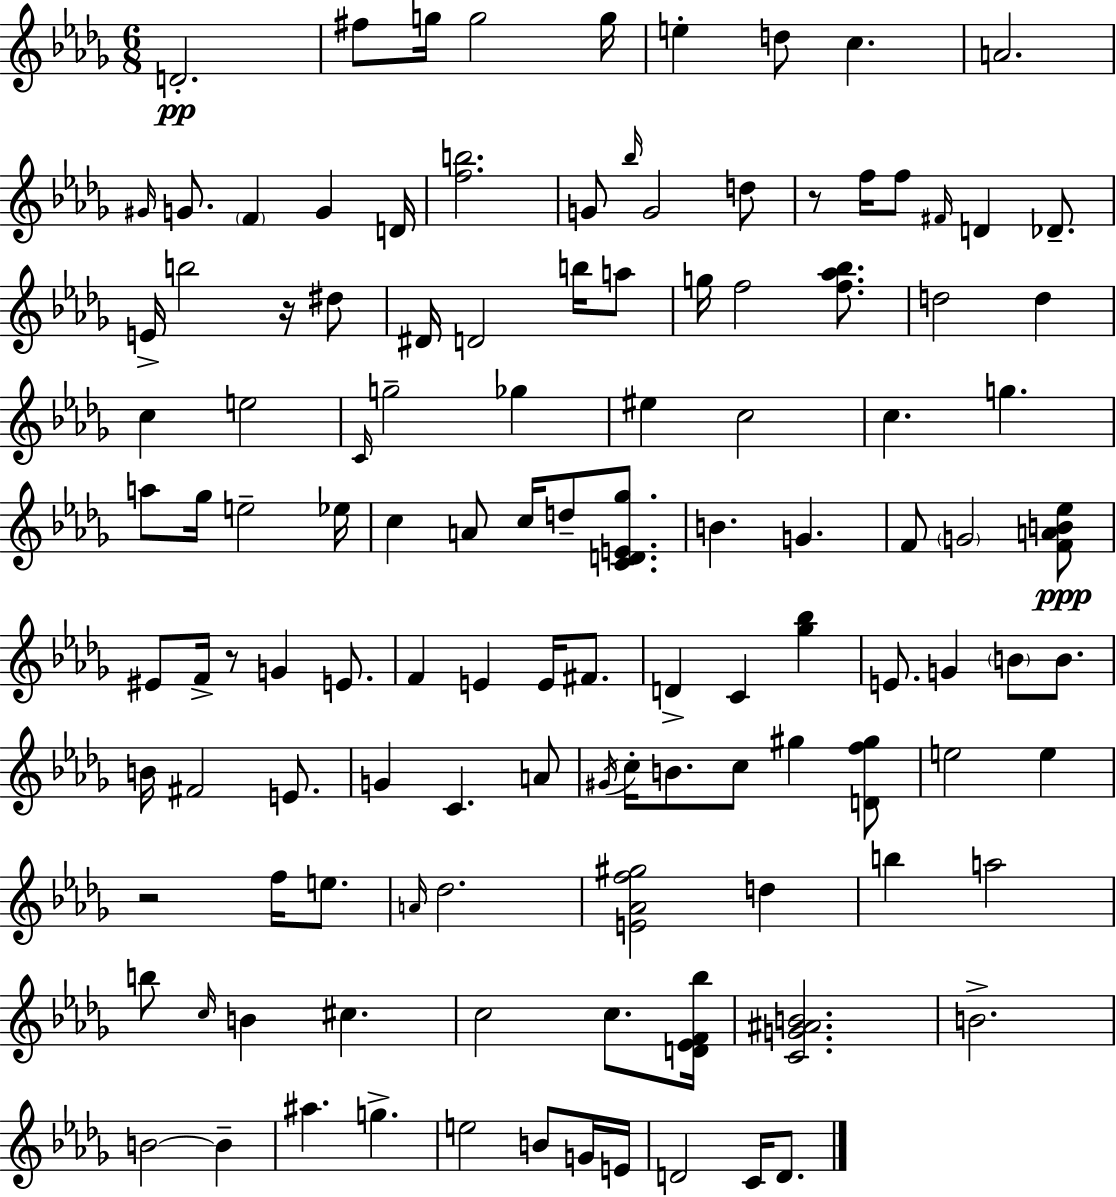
D4/h. F#5/e G5/s G5/h G5/s E5/q D5/e C5/q. A4/h. {G#4/s} G4/e. F4/q G4/q D4/s [F5,B5]/h. G4/e {Bb5/s} G4/h D5/e R/e F5/s F5/e {F#4/s} D4/q Db4/e. E4/s B5/h R/s D#5/e D#4/s D4/h B5/s A5/e G5/s F5/h [F5,Ab5,Bb5]/e. D5/h D5/q C5/q E5/h {C4/s} G5/h Gb5/q E#5/q C5/h C5/q. G5/q. A5/e Gb5/s E5/h Eb5/s C5/q A4/e C5/s D5/e [C4,D4,E4,Gb5]/e. B4/q. G4/q. F4/e G4/h [F4,A4,B4,Eb5]/e E#4/e F4/s R/e G4/q E4/e. F4/q E4/q E4/s F#4/e. D4/q C4/q [Gb5,Bb5]/q E4/e. G4/q B4/e B4/e. B4/s F#4/h E4/e. G4/q C4/q. A4/e {G#4/s} C5/s B4/e. C5/e G#5/q [D4,F5,G#5]/e E5/h E5/q R/h F5/s E5/e. {A4/s} Db5/h. [E4,Ab4,F5,G#5]/h D5/q B5/q A5/h B5/e {C5/s} B4/q C#5/q. C5/h C5/e. [D4,Eb4,F4,Bb5]/s [C4,G4,A#4,B4]/h. B4/h. B4/h B4/q A#5/q. G5/q. E5/h B4/e G4/s E4/s D4/h C4/s D4/e.